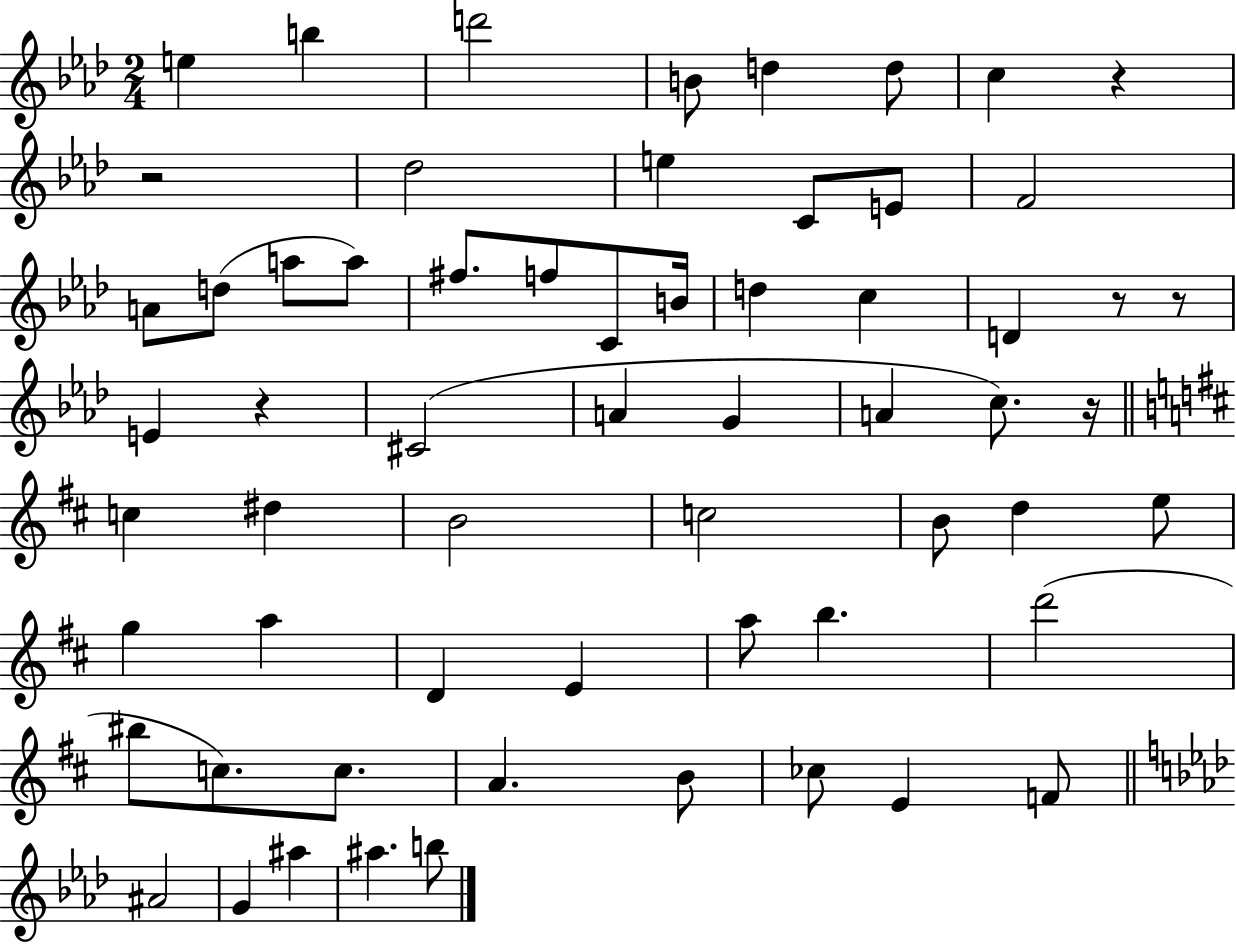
X:1
T:
M:2/4
L:1/8
K:Ab
=e2 =b2 | =d'4 | =B =d2 =d | c2 z2 |
z4 | d4 | =e2 C =E | F4 |
=A (=d =a =a) | ^f3/2 =f C =B/2 | =d2 c2 | =D2 z z |
=E2 z2 | (^C4 | =A2 G2 | =A2 c3/2) z/2 ||
K:D
=c2 ^d2 | B4 | =c4 | B d2 e |
g2 a2 | D2 E2 | a b3 | (d'4 |
^b =c3/2) =c3/2 | A3 B | _c E2 =F ||
K:Fm
^A4 | G2 ^a2 | ^a3 =b |]